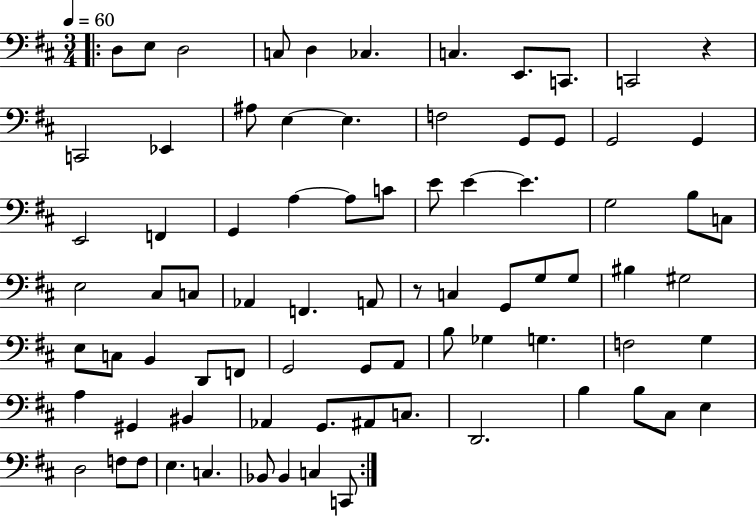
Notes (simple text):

D3/e E3/e D3/h C3/e D3/q Cb3/q. C3/q. E2/e. C2/e. C2/h R/q C2/h Eb2/q A#3/e E3/q E3/q. F3/h G2/e G2/e G2/h G2/q E2/h F2/q G2/q A3/q A3/e C4/e E4/e E4/q E4/q. G3/h B3/e C3/e E3/h C#3/e C3/e Ab2/q F2/q. A2/e R/e C3/q G2/e G3/e G3/e B#3/q G#3/h E3/e C3/e B2/q D2/e F2/e G2/h G2/e A2/e B3/e Gb3/q G3/q. F3/h G3/q A3/q G#2/q B#2/q Ab2/q G2/e. A#2/e C3/e. D2/h. B3/q B3/e C#3/e E3/q D3/h F3/e F3/e E3/q. C3/q. Bb2/e Bb2/q C3/q C2/e